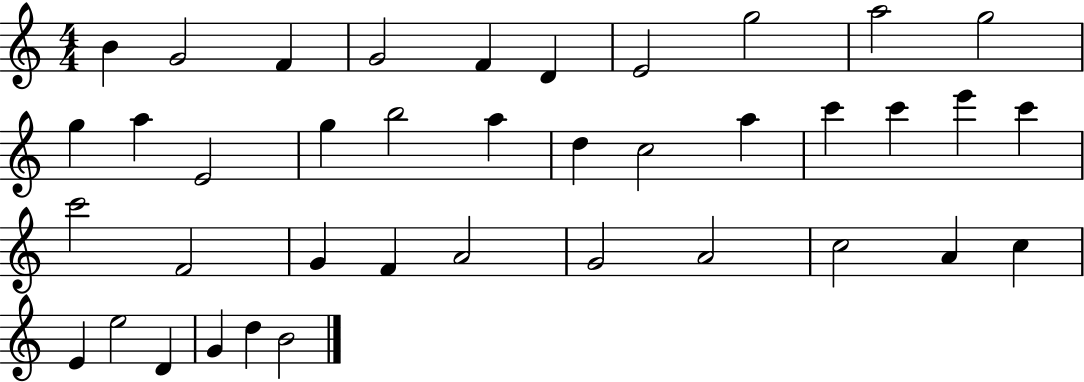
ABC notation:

X:1
T:
M:4/4
L:1/8
K:C
B2 G4 F2 | G4 F2 D2 | E4 g4 | a4 g4 |
g2 a2 E4 | g2 b4 a2 | d2 c4 a2 | c'2 c'2 e'2 c'2 |
c'4 F4 | G2 F2 A4 | G4 A4 | c4 A2 c2 |
E2 e4 D2 | G2 d2 B4 |]